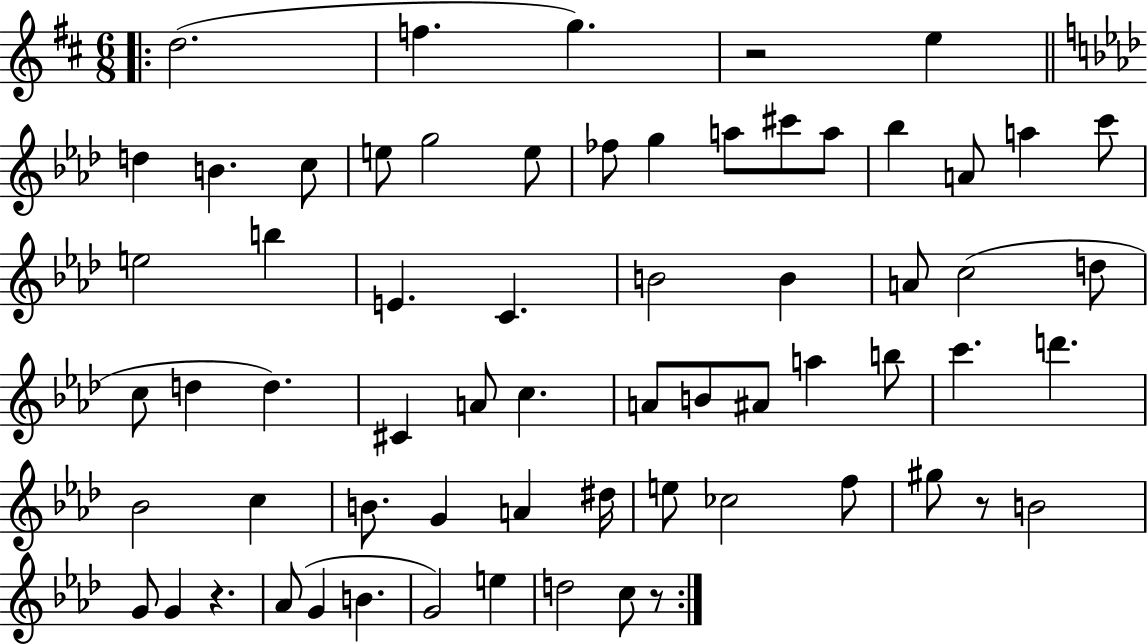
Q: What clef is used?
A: treble